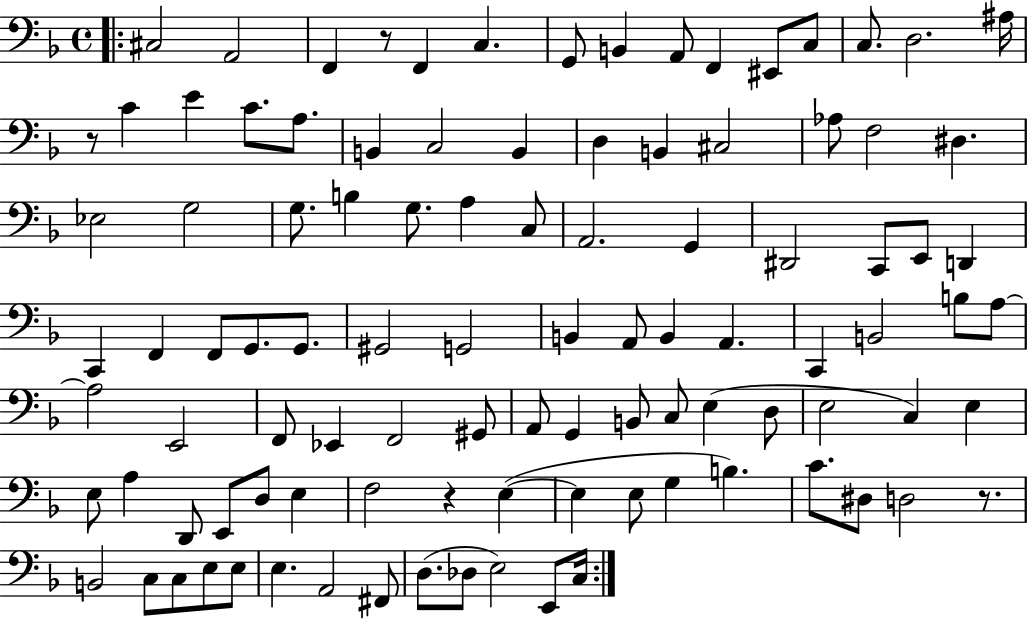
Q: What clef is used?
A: bass